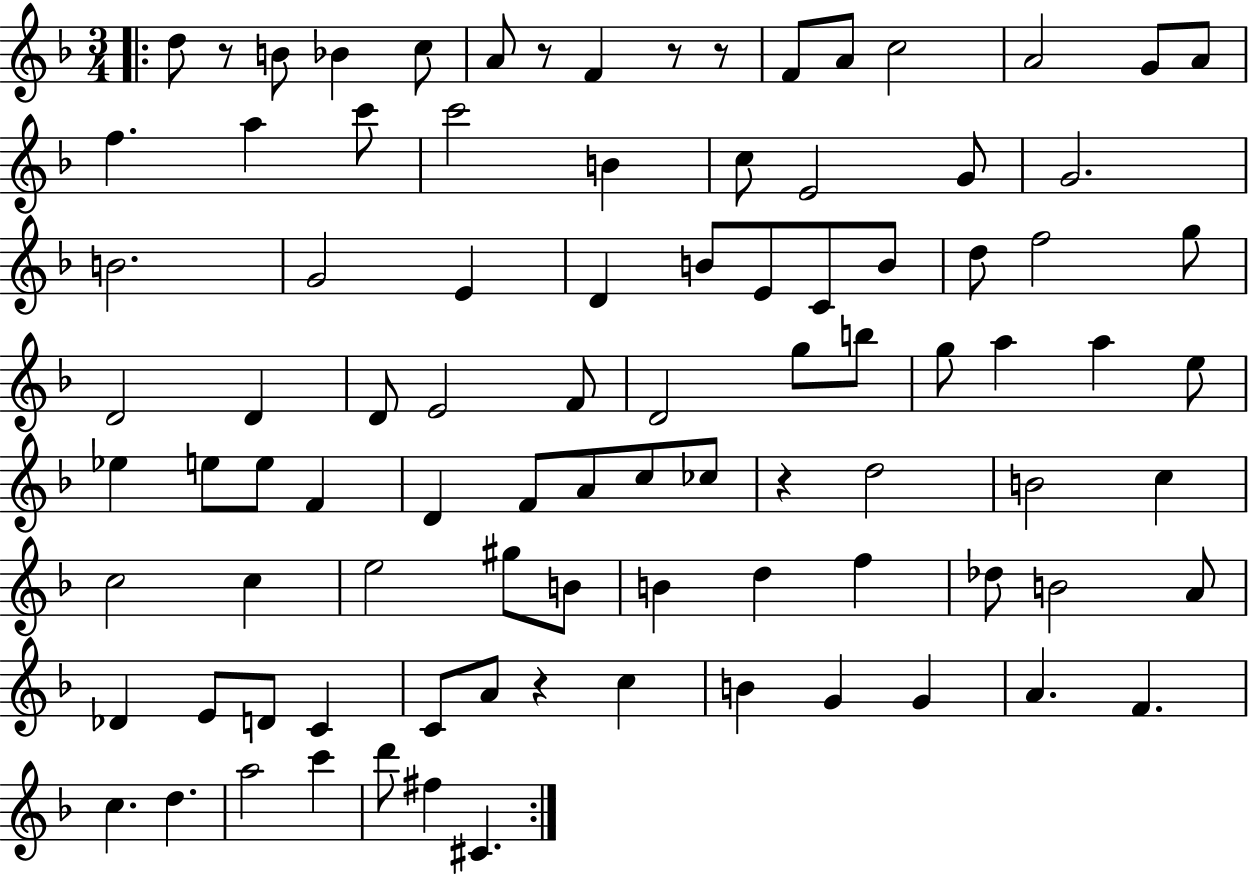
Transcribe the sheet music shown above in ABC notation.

X:1
T:
M:3/4
L:1/8
K:F
|: d z =B _B2 c | A z F2 z z | F A c4 | A4 G A |
f3 a2 c' | c'4 =B2 | c E4 G | G6 |
=B6 | G4 E2 | D2 =B E C =B | d f4 g |
D4 D2 | D E4 F | D4 g =b | g a2 a2 e |
_e2 =e =e F2 | D2 F A c _c | z2 d4 | =B4 c2 |
c4 c2 | e4 ^g =B | =B2 d2 f2 | _d =B4 A |
_D2 E =D C2 | C A z2 c2 | =B2 G2 G2 | A3 F3 |
c3 d3 | a4 c'2 | d' ^f2 ^C3 :|